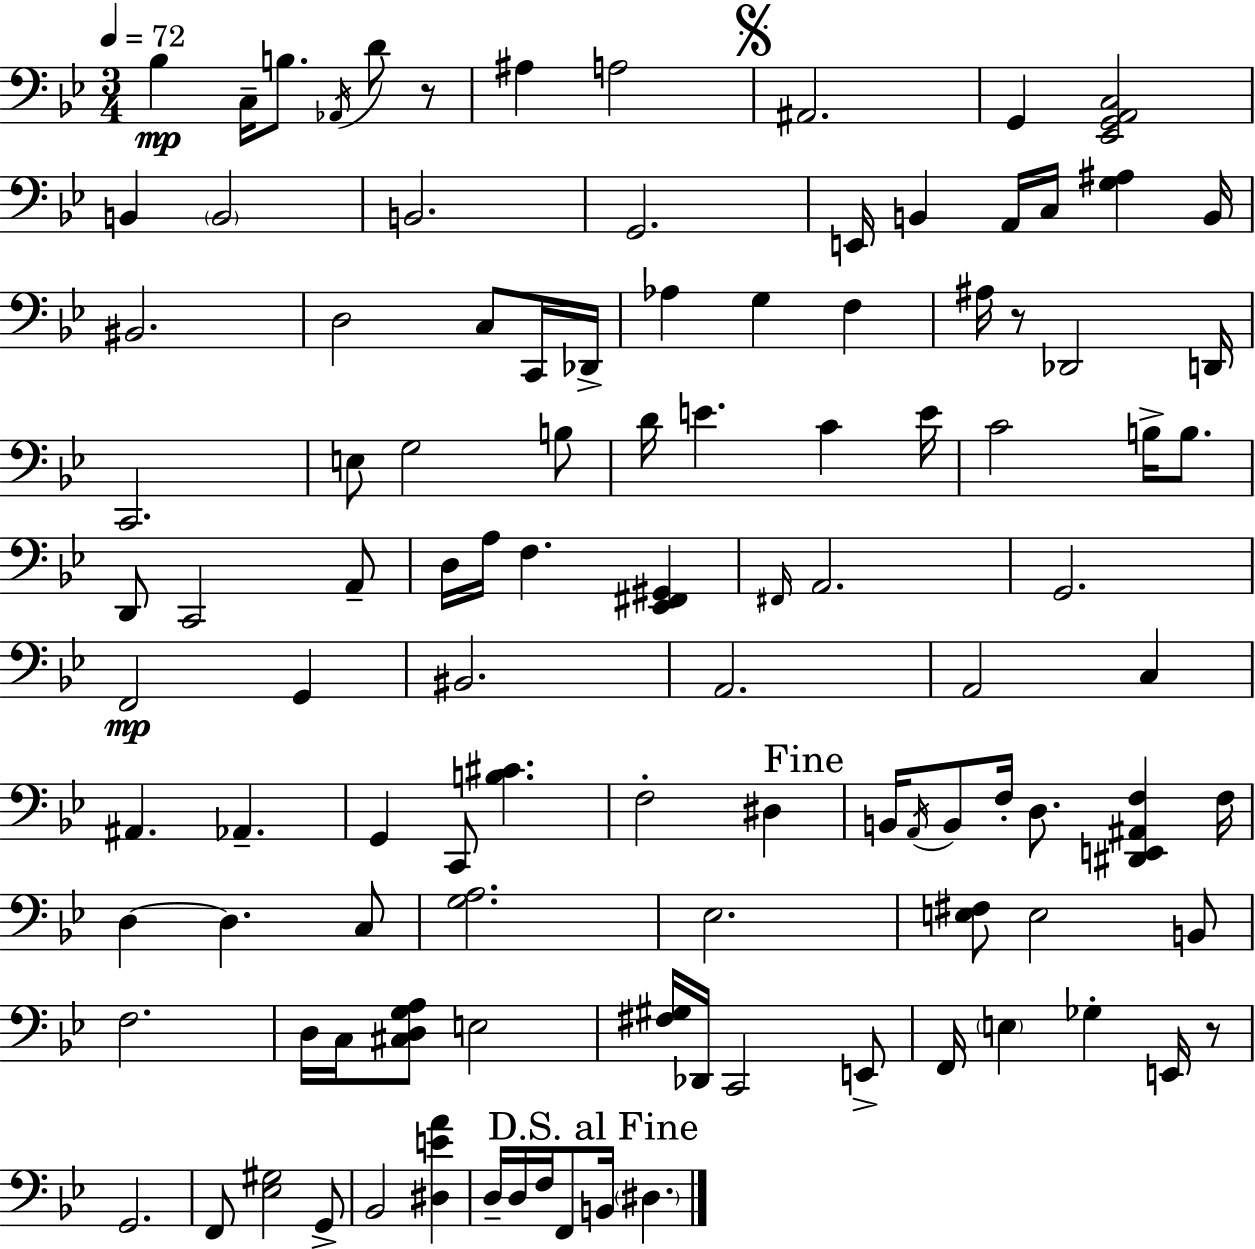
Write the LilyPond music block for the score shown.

{
  \clef bass
  \numericTimeSignature
  \time 3/4
  \key g \minor
  \tempo 4 = 72
  bes4\mp c16-- b8. \acciaccatura { aes,16 } d'8 r8 | ais4 a2 | \mark \markup { \musicglyph "scripts.segno" } ais,2. | g,4 <ees, g, a, c>2 | \break b,4 \parenthesize b,2 | b,2. | g,2. | e,16 b,4 a,16 c16 <g ais>4 b,16 | \break bis,2. | d2 c8 c,16 des,16-> | aes4 g4 f4 | ais16 r8 des,2 d,16 | \break c,2. | e8 g2 b8 | d'16 e'4. c'4 e'16 | c'2 b16-> b8. | \break d,8 c,2 a,8-- | d16 a16 f4. <ees, fis, gis,>4 | \grace { fis,16 } a,2. | g,2. | \break f,2\mp g,4 | bis,2. | a,2. | a,2 c4 | \break ais,4. aes,4.-- | g,4 c,8 <b cis'>4. | f2-. dis4 | \once \override Score.RehearsalMark.break-visibility = #begin-of-line-invisible \once \override Score.RehearsalMark.self-alignment-X = #RIGHT \mark "Fine" b,16 \acciaccatura { a,16 } b,8 f16-. d8. <dis, e, ais, f>4 f16 | \break d4~ d4. c8 | <g a>2. | ees2. | <e fis>8 e2 b,8 | \break f2. | d16 c16 <cis d g a>8 e2 | <fis gis>16 des,16 c,2 e,8-> | f,16 \parenthesize e4 ges4-. e,16 r8 | \break g,2. | f,8 <ees gis>2 g,8-> | bes,2 <dis e' a'>4 | d16-- d16 f16 f,8 b,16 \parenthesize dis4. | \break \once \override Score.RehearsalMark.break-visibility = #begin-of-line-invisible \once \override Score.RehearsalMark.self-alignment-X = #RIGHT \mark "D.S. al Fine" \bar "|."
}